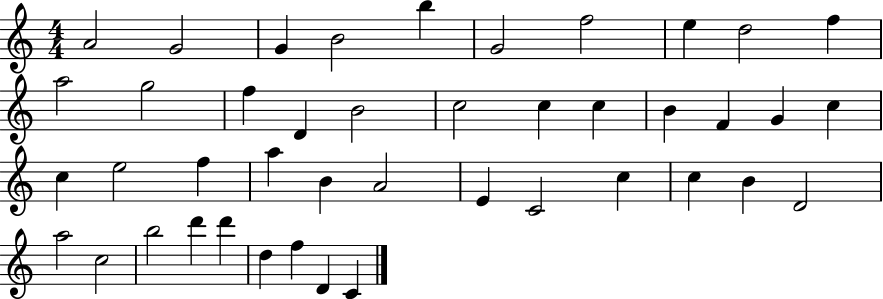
{
  \clef treble
  \numericTimeSignature
  \time 4/4
  \key c \major
  a'2 g'2 | g'4 b'2 b''4 | g'2 f''2 | e''4 d''2 f''4 | \break a''2 g''2 | f''4 d'4 b'2 | c''2 c''4 c''4 | b'4 f'4 g'4 c''4 | \break c''4 e''2 f''4 | a''4 b'4 a'2 | e'4 c'2 c''4 | c''4 b'4 d'2 | \break a''2 c''2 | b''2 d'''4 d'''4 | d''4 f''4 d'4 c'4 | \bar "|."
}